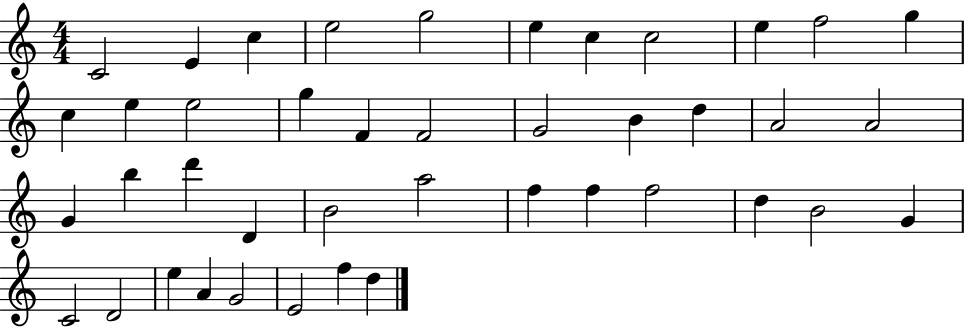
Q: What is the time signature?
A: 4/4